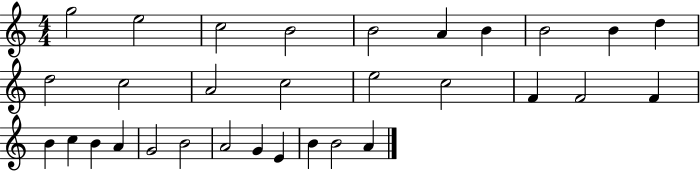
G5/h E5/h C5/h B4/h B4/h A4/q B4/q B4/h B4/q D5/q D5/h C5/h A4/h C5/h E5/h C5/h F4/q F4/h F4/q B4/q C5/q B4/q A4/q G4/h B4/h A4/h G4/q E4/q B4/q B4/h A4/q